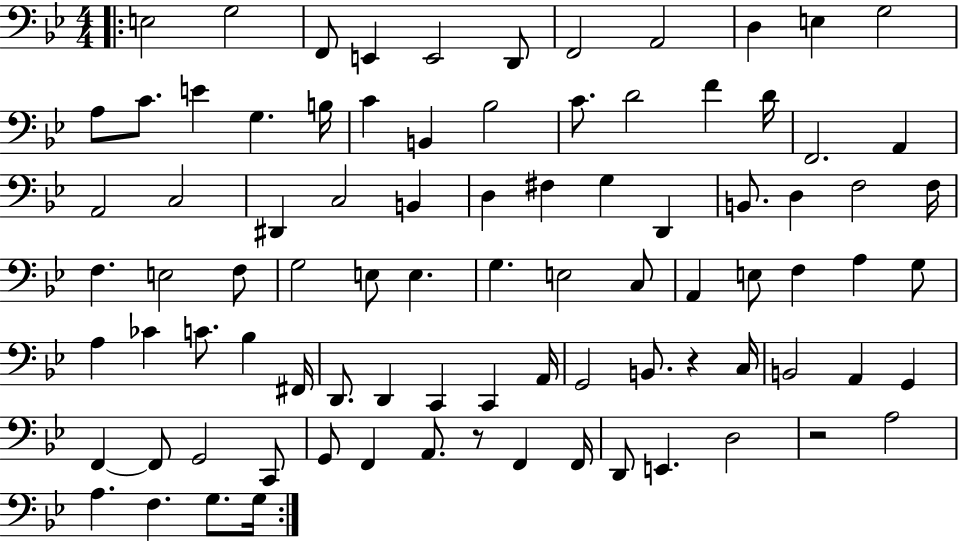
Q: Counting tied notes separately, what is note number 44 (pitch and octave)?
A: E3